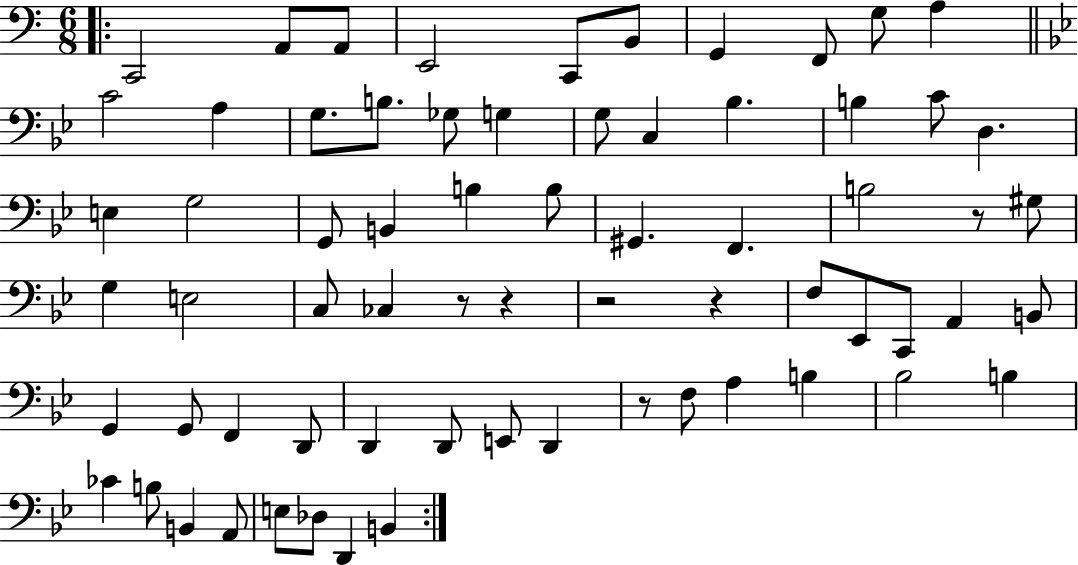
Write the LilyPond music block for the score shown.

{
  \clef bass
  \numericTimeSignature
  \time 6/8
  \key c \major
  \repeat volta 2 { \bar ".|:" c,2 a,8 a,8 | e,2 c,8 b,8 | g,4 f,8 g8 a4 | \bar "||" \break \key bes \major c'2 a4 | g8. b8. ges8 g4 | g8 c4 bes4. | b4 c'8 d4. | \break e4 g2 | g,8 b,4 b4 b8 | gis,4. f,4. | b2 r8 gis8 | \break g4 e2 | c8 ces4 r8 r4 | r2 r4 | f8 ees,8 c,8 a,4 b,8 | \break g,4 g,8 f,4 d,8 | d,4 d,8 e,8 d,4 | r8 f8 a4 b4 | bes2 b4 | \break ces'4 b8 b,4 a,8 | e8 des8 d,4 b,4 | }
}